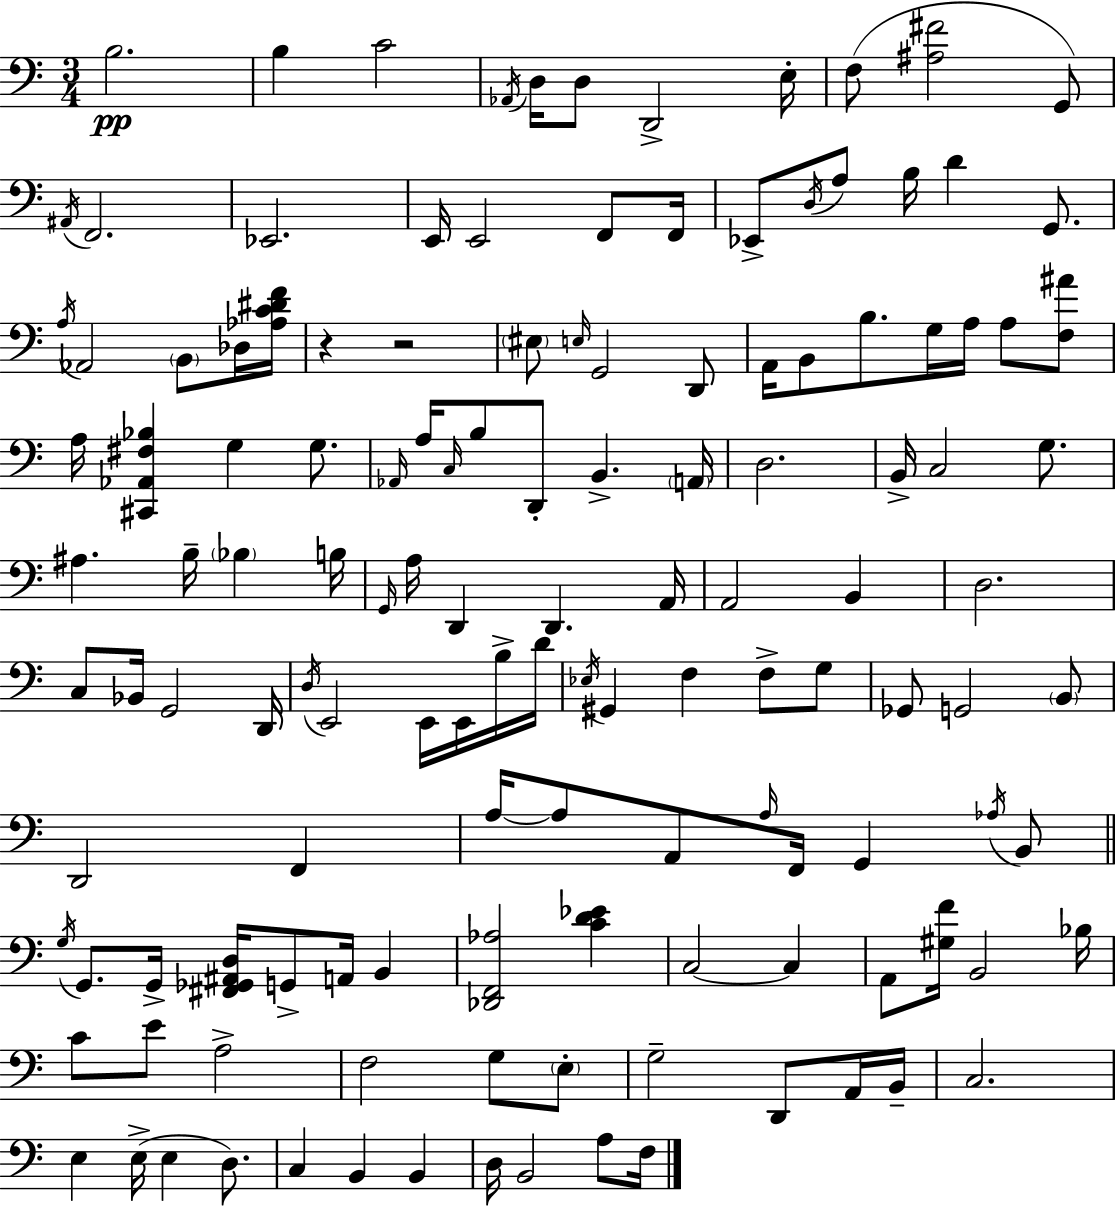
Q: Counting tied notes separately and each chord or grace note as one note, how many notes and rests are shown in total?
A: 134